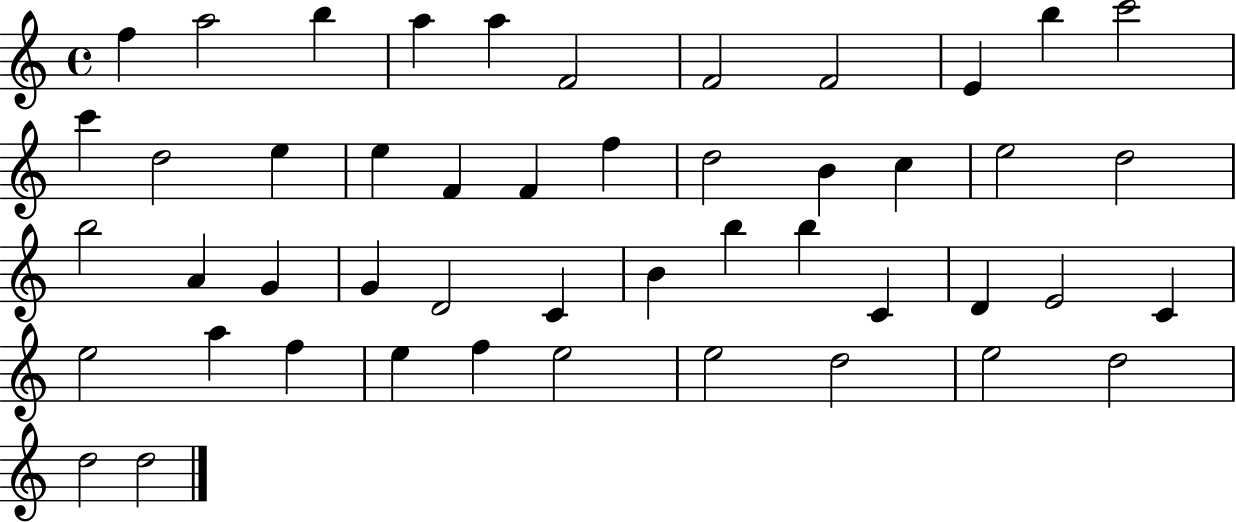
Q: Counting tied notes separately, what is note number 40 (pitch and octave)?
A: E5